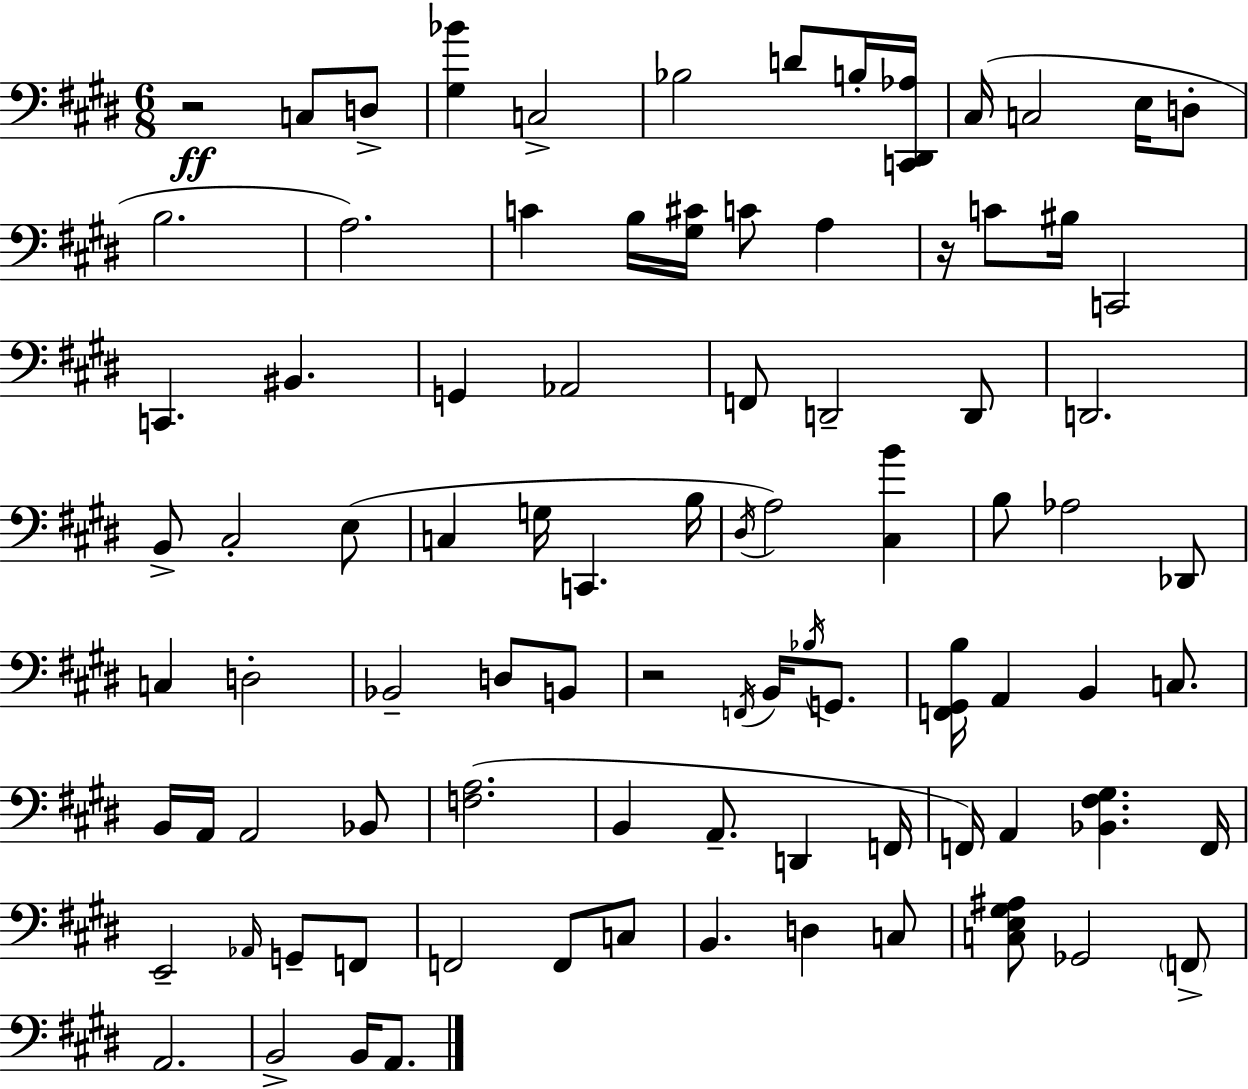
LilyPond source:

{
  \clef bass
  \numericTimeSignature
  \time 6/8
  \key e \major
  r2\ff c8 d8-> | <gis bes'>4 c2-> | bes2 d'8 b16-. <c, dis, aes>16 | cis16( c2 e16 d8-. | \break b2. | a2.) | c'4 b16 <gis cis'>16 c'8 a4 | r16 c'8 bis16 c,2 | \break c,4. bis,4. | g,4 aes,2 | f,8 d,2-- d,8 | d,2. | \break b,8-> cis2-. e8( | c4 g16 c,4. b16 | \acciaccatura { dis16 }) a2 <cis b'>4 | b8 aes2 des,8 | \break c4 d2-. | bes,2-- d8 b,8 | r2 \acciaccatura { f,16 } b,16 \acciaccatura { bes16 } g,8. | <f, gis, b>16 a,4 b,4 c8. | \break b,16 a,16 a,2 bes,8 | <f a>2.( | b,4 a,8.-- d,4 f,16 | f,16) a,4 <bes, fis gis>4. f,16 | \break e,2-- \grace { aes,16 } g,8-- f,8 | f,2 f,8 c8 | b,4. d4 c8 | <c e gis ais>8 ges,2 \parenthesize f,8-> | \break a,2. | b,2-> b,16 a,8. | \bar "|."
}